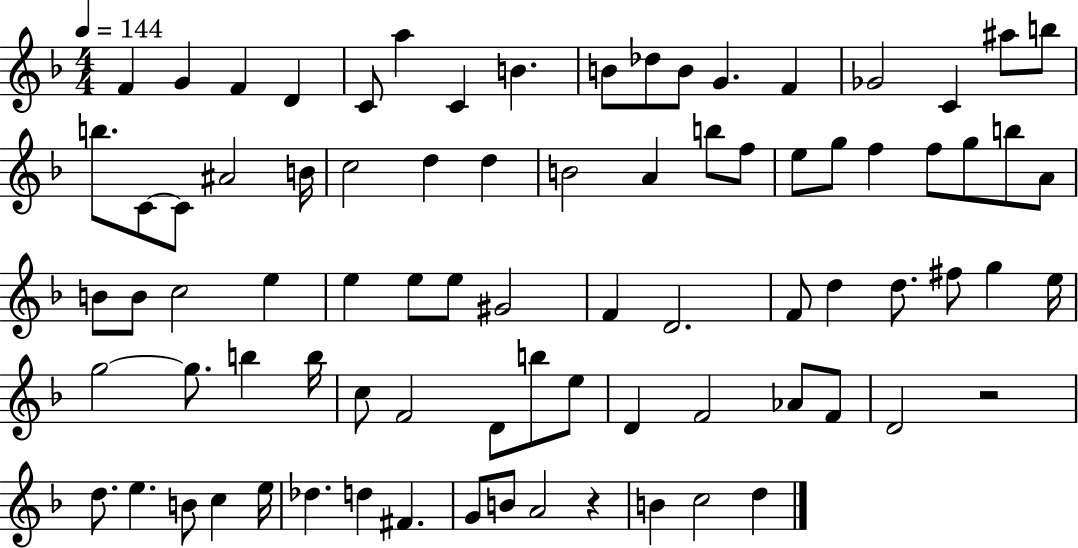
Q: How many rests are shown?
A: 2